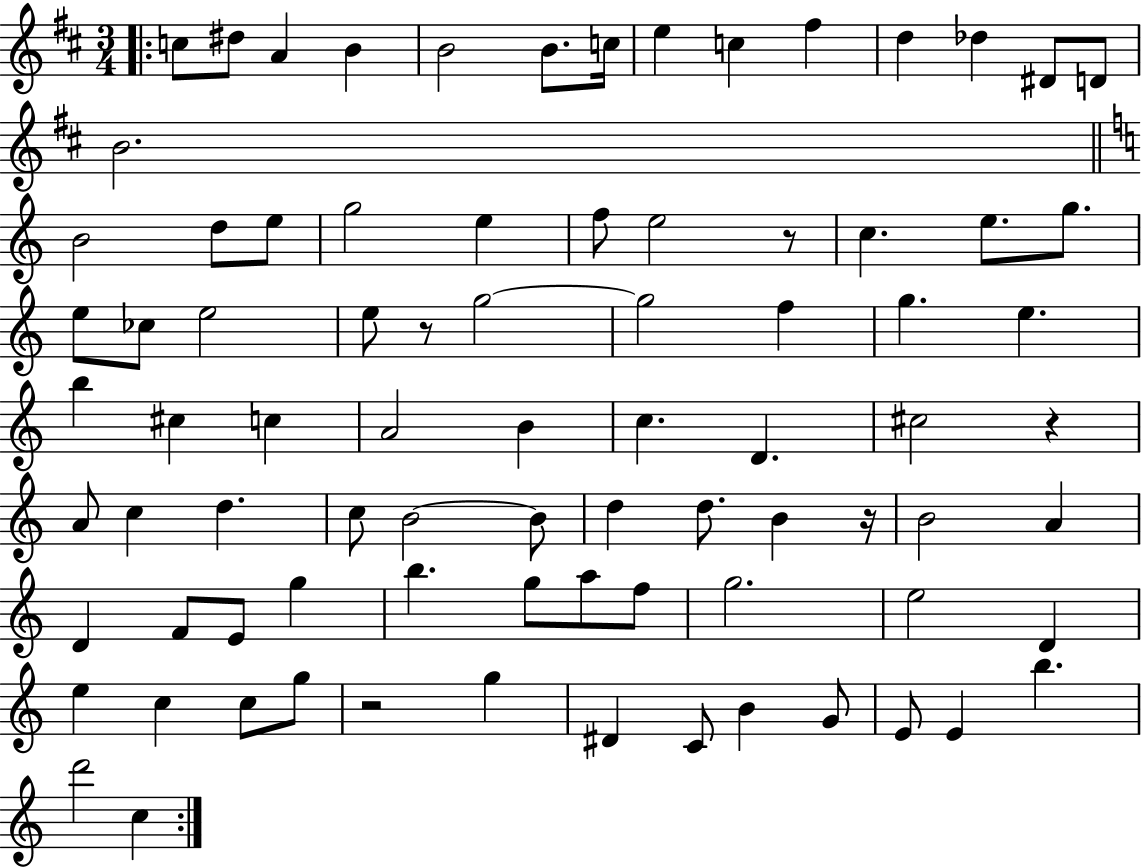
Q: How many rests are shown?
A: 5